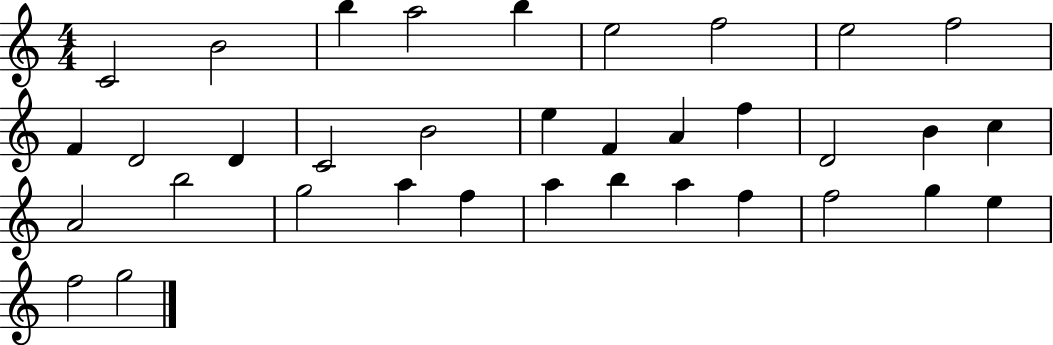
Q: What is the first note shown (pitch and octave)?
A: C4